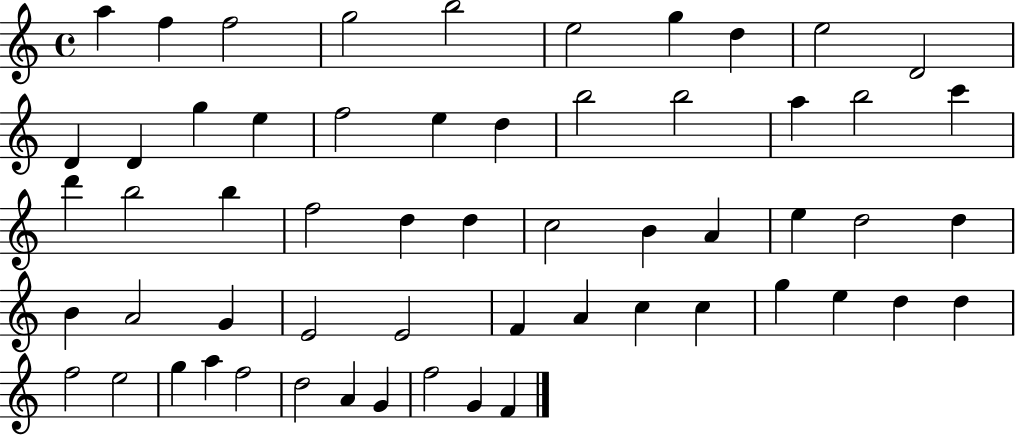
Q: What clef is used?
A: treble